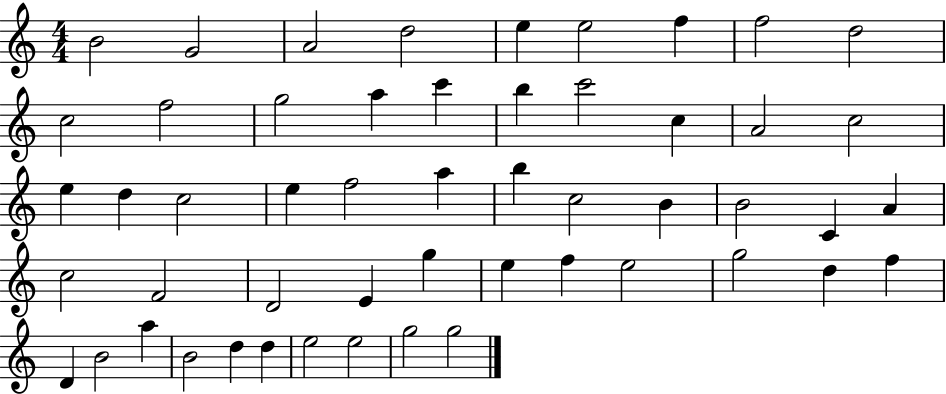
{
  \clef treble
  \numericTimeSignature
  \time 4/4
  \key c \major
  b'2 g'2 | a'2 d''2 | e''4 e''2 f''4 | f''2 d''2 | \break c''2 f''2 | g''2 a''4 c'''4 | b''4 c'''2 c''4 | a'2 c''2 | \break e''4 d''4 c''2 | e''4 f''2 a''4 | b''4 c''2 b'4 | b'2 c'4 a'4 | \break c''2 f'2 | d'2 e'4 g''4 | e''4 f''4 e''2 | g''2 d''4 f''4 | \break d'4 b'2 a''4 | b'2 d''4 d''4 | e''2 e''2 | g''2 g''2 | \break \bar "|."
}